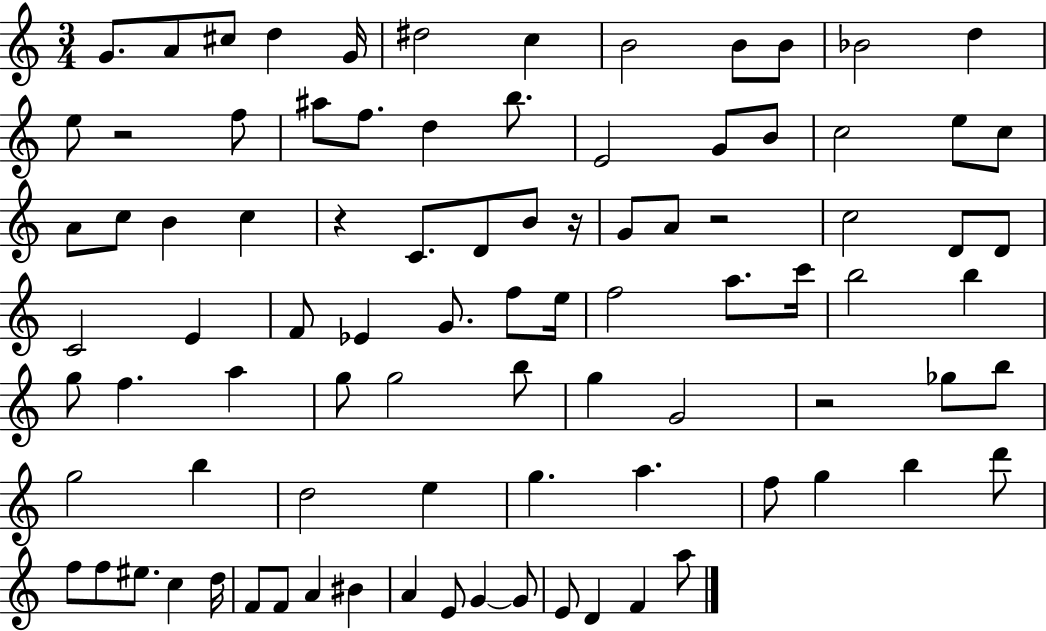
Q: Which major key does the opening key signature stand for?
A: C major